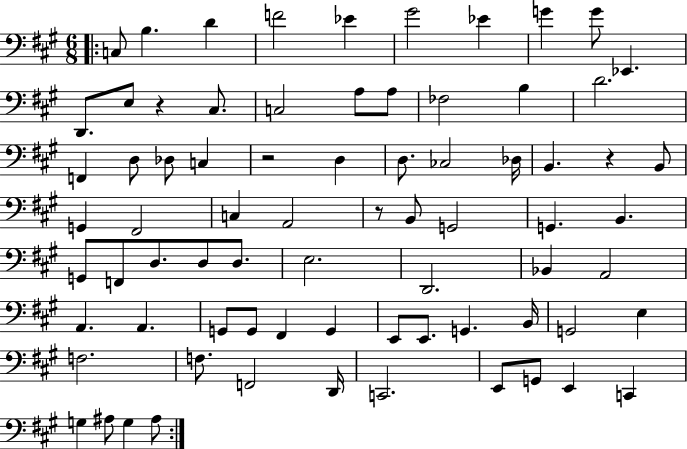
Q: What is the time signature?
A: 6/8